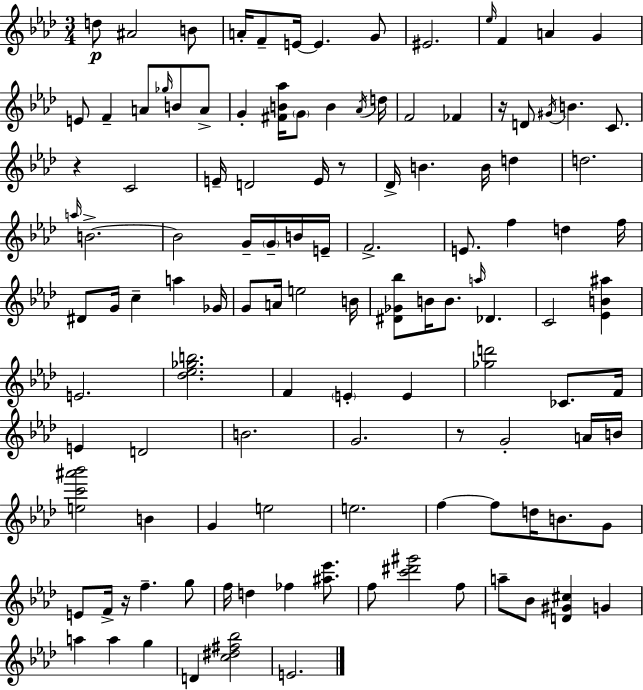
X:1
T:
M:3/4
L:1/8
K:Ab
!p!=d ^A4 =B | .=A/2 !tenuto!F =E/2- =E3 G | ^E6 | {e/2} F2 =A2 G2 |
=E !tenuto!F2 =A {_g/2} =B !accent!=A | .G2 [^F=Ba]/2 G =B2 {/A/2} =d/2 | F4 _F2 | z/2 =D {/^G/2} =B3 C3/2 |
z2 C4 | !tenuto!=E/2 =D4 =E/2 z | !accent!D/2 =B3 =B/2 =d2 | =d6 |
{=a/2} !accent!=B6- | =B4 !tenuto!G/2 !tenuto!G/2 =B/2 !tenuto!=E/2 | !accent!F6 | =E3/2 f2 =d2 f/2 |
^D G/2 !tenuto!c2 =a2 _G/2 | G =A/2 =e4 =B/2 | [^D_Gb] =B/2 =B3/2 {=a/2} _D3 | C4 [E=B^a]2 |
=E6 | [de_g=b]6 | F2 .=E2 =E2 | [_g=d']4 _C3/2 F/2 |
=E2 =D4 | =B6 | G6 | z .G4 =A/2 =B/2 |
[=ec'^a'b']4 =B2 | G2 =e4 | =e6 | f2- f =d/2 =B3/2 G |
=E !accent!F/2 z/2 !tenuto!f3 g | f/2 =d2 _f2 [^ae']3/2 | f [c'^d'^g']4 f | !tenuto!=a B [=D^G^c]2 =G2 |
=a2 =a2 g2 | =D2 [c^d^fb]4 | =E6 |]